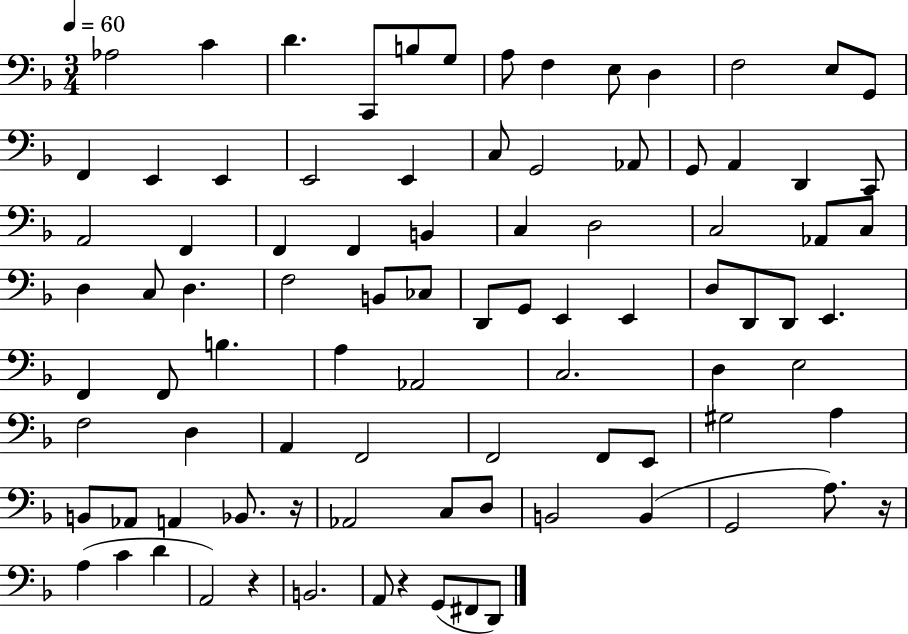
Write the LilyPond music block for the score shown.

{
  \clef bass
  \numericTimeSignature
  \time 3/4
  \key f \major
  \tempo 4 = 60
  aes2 c'4 | d'4. c,8 b8 g8 | a8 f4 e8 d4 | f2 e8 g,8 | \break f,4 e,4 e,4 | e,2 e,4 | c8 g,2 aes,8 | g,8 a,4 d,4 c,8 | \break a,2 f,4 | f,4 f,4 b,4 | c4 d2 | c2 aes,8 c8 | \break d4 c8 d4. | f2 b,8 ces8 | d,8 g,8 e,4 e,4 | d8 d,8 d,8 e,4. | \break f,4 f,8 b4. | a4 aes,2 | c2. | d4 e2 | \break f2 d4 | a,4 f,2 | f,2 f,8 e,8 | gis2 a4 | \break b,8 aes,8 a,4 bes,8. r16 | aes,2 c8 d8 | b,2 b,4( | g,2 a8.) r16 | \break a4( c'4 d'4 | a,2) r4 | b,2. | a,8 r4 g,8( fis,8 d,8) | \break \bar "|."
}